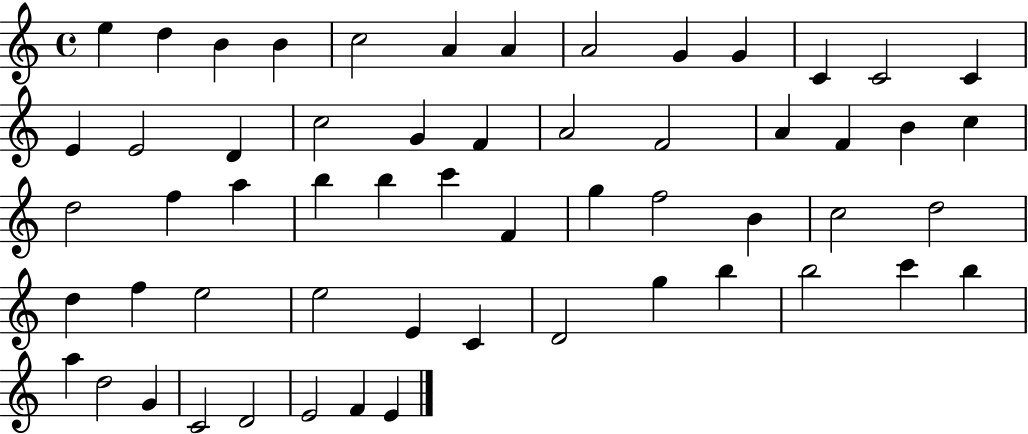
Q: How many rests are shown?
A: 0